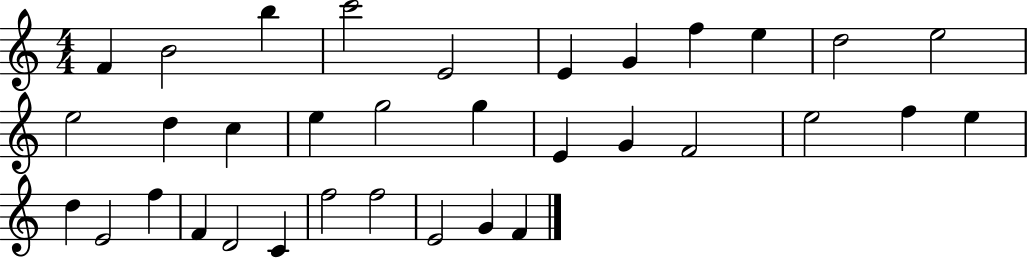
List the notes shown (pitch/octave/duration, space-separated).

F4/q B4/h B5/q C6/h E4/h E4/q G4/q F5/q E5/q D5/h E5/h E5/h D5/q C5/q E5/q G5/h G5/q E4/q G4/q F4/h E5/h F5/q E5/q D5/q E4/h F5/q F4/q D4/h C4/q F5/h F5/h E4/h G4/q F4/q